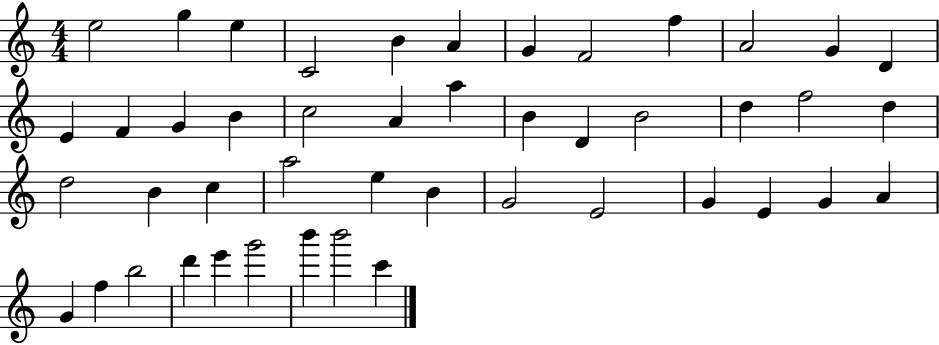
X:1
T:
M:4/4
L:1/8
K:C
e4 g2 e2 | C4 B2 A2 | G2 F4 f2 | A4 G2 D2 |
E2 F2 G2 B2 | c4 A2 a2 | B2 D2 B4 | d2 f4 d2 |
d4 B2 c2 | a4 e2 B2 | G4 E4 | G2 E2 G2 A2 |
G2 f2 b4 | d'2 e'2 g'4 | b'2 b'4 c'2 |]